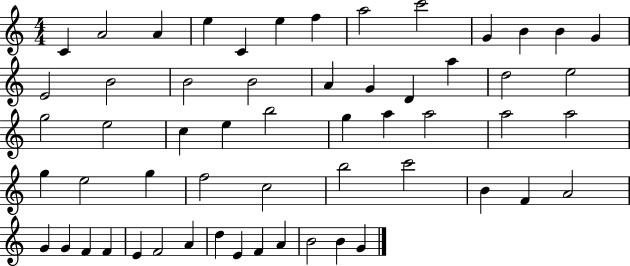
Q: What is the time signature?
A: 4/4